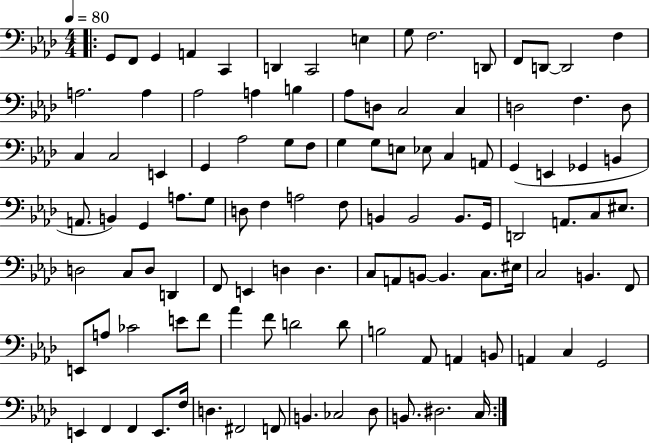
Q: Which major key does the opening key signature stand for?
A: Ab major